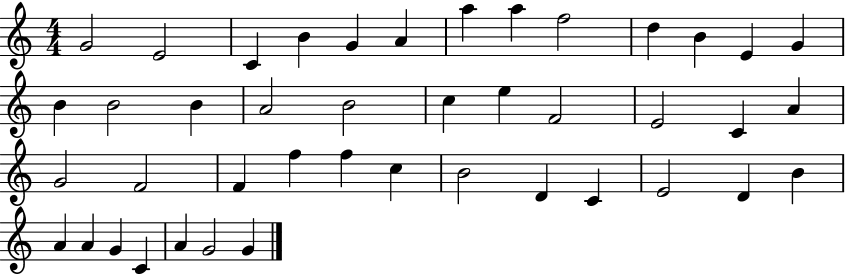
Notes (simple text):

G4/h E4/h C4/q B4/q G4/q A4/q A5/q A5/q F5/h D5/q B4/q E4/q G4/q B4/q B4/h B4/q A4/h B4/h C5/q E5/q F4/h E4/h C4/q A4/q G4/h F4/h F4/q F5/q F5/q C5/q B4/h D4/q C4/q E4/h D4/q B4/q A4/q A4/q G4/q C4/q A4/q G4/h G4/q